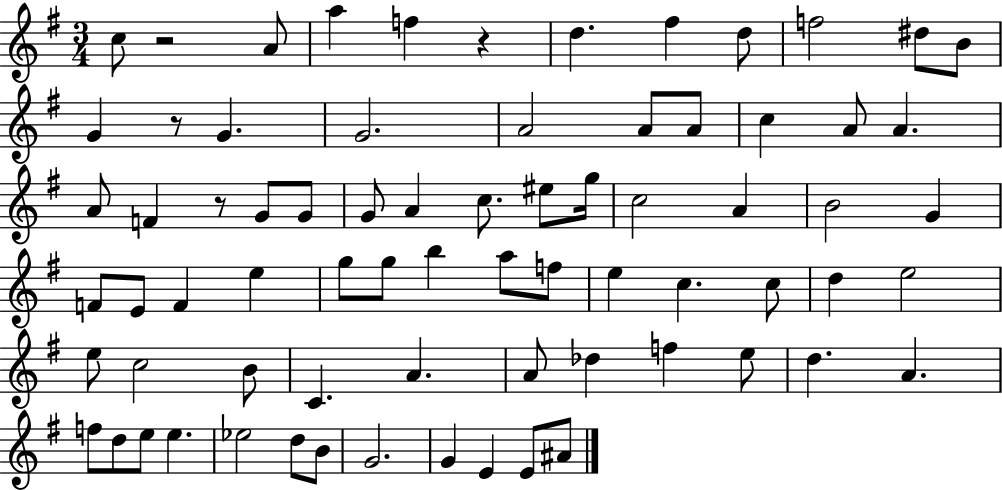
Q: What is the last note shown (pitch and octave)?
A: A#4